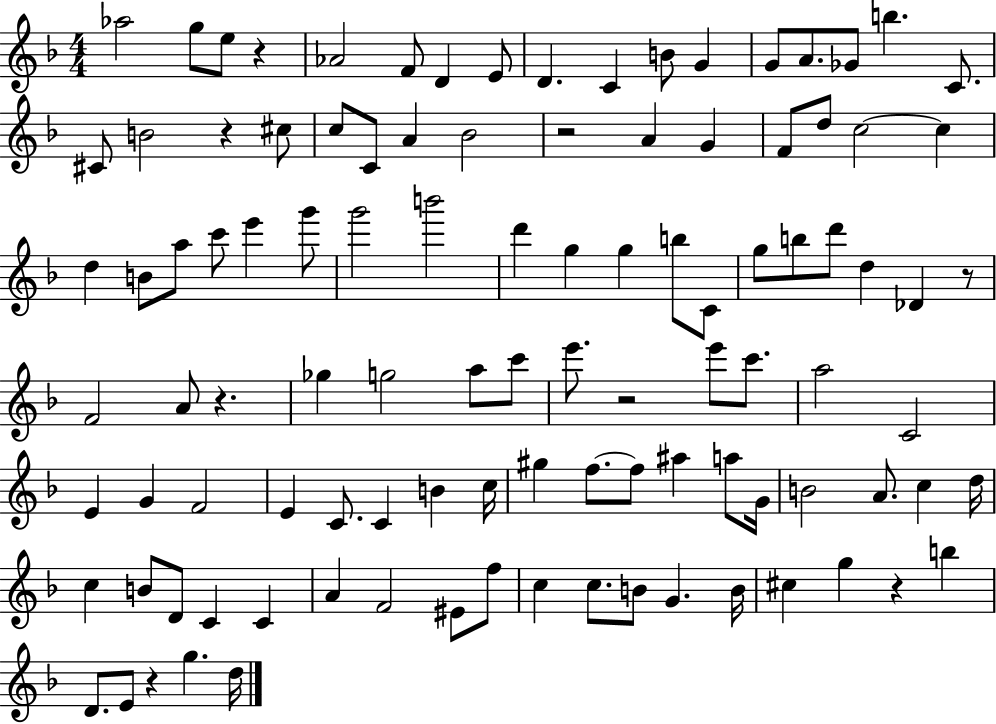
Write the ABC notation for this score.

X:1
T:
M:4/4
L:1/8
K:F
_a4 g e z2 | _A4 F D2 E | D3 C2 =B G2 | G A3/2 _G =b3 C3/2 |
^C =B4 z2 ^c | c C A2 B4 | z4 A2 G2 | F d c4- c2 |
d2 =B a c' e'2 g' | g'4 =b'4 | d'2 g2 g2 =b C | g =b d' d2 _D2 z |
F4 A z3 | _g2 =g4 a c' | e'3/2 z4 e' c'3/2 | a4 C4 |
E2 G2 F4 | E2 C3/2 C2 =B2 c/2 | ^g2 f3/2- f ^a2 =a =G/2 | =B4 A3/2 c2 d/2 |
c2 =B D C2 C2 | A2 F4 ^E f | c2 c3/2 =B G3 =B/2 | ^c2 g2 z2 =b2 |
D3/2 E z2 g3 d/2 |]